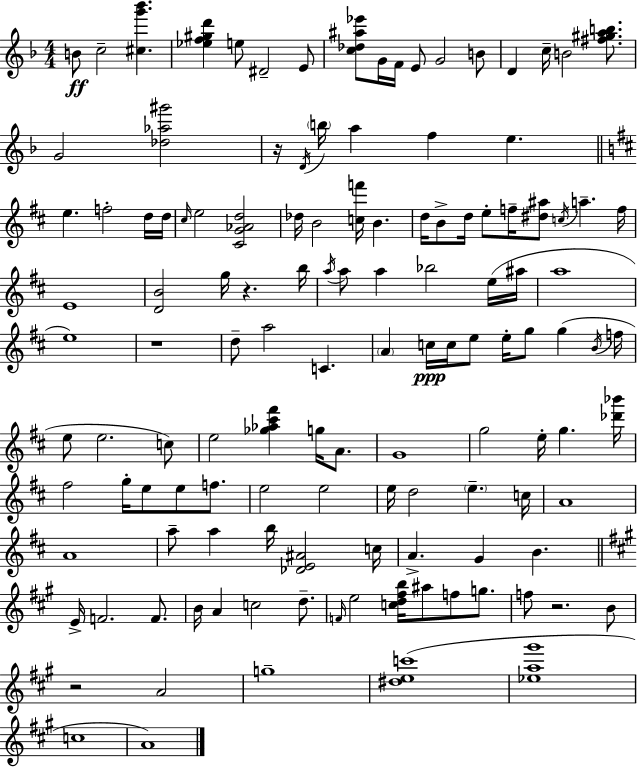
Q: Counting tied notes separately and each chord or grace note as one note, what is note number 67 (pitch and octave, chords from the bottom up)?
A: B4